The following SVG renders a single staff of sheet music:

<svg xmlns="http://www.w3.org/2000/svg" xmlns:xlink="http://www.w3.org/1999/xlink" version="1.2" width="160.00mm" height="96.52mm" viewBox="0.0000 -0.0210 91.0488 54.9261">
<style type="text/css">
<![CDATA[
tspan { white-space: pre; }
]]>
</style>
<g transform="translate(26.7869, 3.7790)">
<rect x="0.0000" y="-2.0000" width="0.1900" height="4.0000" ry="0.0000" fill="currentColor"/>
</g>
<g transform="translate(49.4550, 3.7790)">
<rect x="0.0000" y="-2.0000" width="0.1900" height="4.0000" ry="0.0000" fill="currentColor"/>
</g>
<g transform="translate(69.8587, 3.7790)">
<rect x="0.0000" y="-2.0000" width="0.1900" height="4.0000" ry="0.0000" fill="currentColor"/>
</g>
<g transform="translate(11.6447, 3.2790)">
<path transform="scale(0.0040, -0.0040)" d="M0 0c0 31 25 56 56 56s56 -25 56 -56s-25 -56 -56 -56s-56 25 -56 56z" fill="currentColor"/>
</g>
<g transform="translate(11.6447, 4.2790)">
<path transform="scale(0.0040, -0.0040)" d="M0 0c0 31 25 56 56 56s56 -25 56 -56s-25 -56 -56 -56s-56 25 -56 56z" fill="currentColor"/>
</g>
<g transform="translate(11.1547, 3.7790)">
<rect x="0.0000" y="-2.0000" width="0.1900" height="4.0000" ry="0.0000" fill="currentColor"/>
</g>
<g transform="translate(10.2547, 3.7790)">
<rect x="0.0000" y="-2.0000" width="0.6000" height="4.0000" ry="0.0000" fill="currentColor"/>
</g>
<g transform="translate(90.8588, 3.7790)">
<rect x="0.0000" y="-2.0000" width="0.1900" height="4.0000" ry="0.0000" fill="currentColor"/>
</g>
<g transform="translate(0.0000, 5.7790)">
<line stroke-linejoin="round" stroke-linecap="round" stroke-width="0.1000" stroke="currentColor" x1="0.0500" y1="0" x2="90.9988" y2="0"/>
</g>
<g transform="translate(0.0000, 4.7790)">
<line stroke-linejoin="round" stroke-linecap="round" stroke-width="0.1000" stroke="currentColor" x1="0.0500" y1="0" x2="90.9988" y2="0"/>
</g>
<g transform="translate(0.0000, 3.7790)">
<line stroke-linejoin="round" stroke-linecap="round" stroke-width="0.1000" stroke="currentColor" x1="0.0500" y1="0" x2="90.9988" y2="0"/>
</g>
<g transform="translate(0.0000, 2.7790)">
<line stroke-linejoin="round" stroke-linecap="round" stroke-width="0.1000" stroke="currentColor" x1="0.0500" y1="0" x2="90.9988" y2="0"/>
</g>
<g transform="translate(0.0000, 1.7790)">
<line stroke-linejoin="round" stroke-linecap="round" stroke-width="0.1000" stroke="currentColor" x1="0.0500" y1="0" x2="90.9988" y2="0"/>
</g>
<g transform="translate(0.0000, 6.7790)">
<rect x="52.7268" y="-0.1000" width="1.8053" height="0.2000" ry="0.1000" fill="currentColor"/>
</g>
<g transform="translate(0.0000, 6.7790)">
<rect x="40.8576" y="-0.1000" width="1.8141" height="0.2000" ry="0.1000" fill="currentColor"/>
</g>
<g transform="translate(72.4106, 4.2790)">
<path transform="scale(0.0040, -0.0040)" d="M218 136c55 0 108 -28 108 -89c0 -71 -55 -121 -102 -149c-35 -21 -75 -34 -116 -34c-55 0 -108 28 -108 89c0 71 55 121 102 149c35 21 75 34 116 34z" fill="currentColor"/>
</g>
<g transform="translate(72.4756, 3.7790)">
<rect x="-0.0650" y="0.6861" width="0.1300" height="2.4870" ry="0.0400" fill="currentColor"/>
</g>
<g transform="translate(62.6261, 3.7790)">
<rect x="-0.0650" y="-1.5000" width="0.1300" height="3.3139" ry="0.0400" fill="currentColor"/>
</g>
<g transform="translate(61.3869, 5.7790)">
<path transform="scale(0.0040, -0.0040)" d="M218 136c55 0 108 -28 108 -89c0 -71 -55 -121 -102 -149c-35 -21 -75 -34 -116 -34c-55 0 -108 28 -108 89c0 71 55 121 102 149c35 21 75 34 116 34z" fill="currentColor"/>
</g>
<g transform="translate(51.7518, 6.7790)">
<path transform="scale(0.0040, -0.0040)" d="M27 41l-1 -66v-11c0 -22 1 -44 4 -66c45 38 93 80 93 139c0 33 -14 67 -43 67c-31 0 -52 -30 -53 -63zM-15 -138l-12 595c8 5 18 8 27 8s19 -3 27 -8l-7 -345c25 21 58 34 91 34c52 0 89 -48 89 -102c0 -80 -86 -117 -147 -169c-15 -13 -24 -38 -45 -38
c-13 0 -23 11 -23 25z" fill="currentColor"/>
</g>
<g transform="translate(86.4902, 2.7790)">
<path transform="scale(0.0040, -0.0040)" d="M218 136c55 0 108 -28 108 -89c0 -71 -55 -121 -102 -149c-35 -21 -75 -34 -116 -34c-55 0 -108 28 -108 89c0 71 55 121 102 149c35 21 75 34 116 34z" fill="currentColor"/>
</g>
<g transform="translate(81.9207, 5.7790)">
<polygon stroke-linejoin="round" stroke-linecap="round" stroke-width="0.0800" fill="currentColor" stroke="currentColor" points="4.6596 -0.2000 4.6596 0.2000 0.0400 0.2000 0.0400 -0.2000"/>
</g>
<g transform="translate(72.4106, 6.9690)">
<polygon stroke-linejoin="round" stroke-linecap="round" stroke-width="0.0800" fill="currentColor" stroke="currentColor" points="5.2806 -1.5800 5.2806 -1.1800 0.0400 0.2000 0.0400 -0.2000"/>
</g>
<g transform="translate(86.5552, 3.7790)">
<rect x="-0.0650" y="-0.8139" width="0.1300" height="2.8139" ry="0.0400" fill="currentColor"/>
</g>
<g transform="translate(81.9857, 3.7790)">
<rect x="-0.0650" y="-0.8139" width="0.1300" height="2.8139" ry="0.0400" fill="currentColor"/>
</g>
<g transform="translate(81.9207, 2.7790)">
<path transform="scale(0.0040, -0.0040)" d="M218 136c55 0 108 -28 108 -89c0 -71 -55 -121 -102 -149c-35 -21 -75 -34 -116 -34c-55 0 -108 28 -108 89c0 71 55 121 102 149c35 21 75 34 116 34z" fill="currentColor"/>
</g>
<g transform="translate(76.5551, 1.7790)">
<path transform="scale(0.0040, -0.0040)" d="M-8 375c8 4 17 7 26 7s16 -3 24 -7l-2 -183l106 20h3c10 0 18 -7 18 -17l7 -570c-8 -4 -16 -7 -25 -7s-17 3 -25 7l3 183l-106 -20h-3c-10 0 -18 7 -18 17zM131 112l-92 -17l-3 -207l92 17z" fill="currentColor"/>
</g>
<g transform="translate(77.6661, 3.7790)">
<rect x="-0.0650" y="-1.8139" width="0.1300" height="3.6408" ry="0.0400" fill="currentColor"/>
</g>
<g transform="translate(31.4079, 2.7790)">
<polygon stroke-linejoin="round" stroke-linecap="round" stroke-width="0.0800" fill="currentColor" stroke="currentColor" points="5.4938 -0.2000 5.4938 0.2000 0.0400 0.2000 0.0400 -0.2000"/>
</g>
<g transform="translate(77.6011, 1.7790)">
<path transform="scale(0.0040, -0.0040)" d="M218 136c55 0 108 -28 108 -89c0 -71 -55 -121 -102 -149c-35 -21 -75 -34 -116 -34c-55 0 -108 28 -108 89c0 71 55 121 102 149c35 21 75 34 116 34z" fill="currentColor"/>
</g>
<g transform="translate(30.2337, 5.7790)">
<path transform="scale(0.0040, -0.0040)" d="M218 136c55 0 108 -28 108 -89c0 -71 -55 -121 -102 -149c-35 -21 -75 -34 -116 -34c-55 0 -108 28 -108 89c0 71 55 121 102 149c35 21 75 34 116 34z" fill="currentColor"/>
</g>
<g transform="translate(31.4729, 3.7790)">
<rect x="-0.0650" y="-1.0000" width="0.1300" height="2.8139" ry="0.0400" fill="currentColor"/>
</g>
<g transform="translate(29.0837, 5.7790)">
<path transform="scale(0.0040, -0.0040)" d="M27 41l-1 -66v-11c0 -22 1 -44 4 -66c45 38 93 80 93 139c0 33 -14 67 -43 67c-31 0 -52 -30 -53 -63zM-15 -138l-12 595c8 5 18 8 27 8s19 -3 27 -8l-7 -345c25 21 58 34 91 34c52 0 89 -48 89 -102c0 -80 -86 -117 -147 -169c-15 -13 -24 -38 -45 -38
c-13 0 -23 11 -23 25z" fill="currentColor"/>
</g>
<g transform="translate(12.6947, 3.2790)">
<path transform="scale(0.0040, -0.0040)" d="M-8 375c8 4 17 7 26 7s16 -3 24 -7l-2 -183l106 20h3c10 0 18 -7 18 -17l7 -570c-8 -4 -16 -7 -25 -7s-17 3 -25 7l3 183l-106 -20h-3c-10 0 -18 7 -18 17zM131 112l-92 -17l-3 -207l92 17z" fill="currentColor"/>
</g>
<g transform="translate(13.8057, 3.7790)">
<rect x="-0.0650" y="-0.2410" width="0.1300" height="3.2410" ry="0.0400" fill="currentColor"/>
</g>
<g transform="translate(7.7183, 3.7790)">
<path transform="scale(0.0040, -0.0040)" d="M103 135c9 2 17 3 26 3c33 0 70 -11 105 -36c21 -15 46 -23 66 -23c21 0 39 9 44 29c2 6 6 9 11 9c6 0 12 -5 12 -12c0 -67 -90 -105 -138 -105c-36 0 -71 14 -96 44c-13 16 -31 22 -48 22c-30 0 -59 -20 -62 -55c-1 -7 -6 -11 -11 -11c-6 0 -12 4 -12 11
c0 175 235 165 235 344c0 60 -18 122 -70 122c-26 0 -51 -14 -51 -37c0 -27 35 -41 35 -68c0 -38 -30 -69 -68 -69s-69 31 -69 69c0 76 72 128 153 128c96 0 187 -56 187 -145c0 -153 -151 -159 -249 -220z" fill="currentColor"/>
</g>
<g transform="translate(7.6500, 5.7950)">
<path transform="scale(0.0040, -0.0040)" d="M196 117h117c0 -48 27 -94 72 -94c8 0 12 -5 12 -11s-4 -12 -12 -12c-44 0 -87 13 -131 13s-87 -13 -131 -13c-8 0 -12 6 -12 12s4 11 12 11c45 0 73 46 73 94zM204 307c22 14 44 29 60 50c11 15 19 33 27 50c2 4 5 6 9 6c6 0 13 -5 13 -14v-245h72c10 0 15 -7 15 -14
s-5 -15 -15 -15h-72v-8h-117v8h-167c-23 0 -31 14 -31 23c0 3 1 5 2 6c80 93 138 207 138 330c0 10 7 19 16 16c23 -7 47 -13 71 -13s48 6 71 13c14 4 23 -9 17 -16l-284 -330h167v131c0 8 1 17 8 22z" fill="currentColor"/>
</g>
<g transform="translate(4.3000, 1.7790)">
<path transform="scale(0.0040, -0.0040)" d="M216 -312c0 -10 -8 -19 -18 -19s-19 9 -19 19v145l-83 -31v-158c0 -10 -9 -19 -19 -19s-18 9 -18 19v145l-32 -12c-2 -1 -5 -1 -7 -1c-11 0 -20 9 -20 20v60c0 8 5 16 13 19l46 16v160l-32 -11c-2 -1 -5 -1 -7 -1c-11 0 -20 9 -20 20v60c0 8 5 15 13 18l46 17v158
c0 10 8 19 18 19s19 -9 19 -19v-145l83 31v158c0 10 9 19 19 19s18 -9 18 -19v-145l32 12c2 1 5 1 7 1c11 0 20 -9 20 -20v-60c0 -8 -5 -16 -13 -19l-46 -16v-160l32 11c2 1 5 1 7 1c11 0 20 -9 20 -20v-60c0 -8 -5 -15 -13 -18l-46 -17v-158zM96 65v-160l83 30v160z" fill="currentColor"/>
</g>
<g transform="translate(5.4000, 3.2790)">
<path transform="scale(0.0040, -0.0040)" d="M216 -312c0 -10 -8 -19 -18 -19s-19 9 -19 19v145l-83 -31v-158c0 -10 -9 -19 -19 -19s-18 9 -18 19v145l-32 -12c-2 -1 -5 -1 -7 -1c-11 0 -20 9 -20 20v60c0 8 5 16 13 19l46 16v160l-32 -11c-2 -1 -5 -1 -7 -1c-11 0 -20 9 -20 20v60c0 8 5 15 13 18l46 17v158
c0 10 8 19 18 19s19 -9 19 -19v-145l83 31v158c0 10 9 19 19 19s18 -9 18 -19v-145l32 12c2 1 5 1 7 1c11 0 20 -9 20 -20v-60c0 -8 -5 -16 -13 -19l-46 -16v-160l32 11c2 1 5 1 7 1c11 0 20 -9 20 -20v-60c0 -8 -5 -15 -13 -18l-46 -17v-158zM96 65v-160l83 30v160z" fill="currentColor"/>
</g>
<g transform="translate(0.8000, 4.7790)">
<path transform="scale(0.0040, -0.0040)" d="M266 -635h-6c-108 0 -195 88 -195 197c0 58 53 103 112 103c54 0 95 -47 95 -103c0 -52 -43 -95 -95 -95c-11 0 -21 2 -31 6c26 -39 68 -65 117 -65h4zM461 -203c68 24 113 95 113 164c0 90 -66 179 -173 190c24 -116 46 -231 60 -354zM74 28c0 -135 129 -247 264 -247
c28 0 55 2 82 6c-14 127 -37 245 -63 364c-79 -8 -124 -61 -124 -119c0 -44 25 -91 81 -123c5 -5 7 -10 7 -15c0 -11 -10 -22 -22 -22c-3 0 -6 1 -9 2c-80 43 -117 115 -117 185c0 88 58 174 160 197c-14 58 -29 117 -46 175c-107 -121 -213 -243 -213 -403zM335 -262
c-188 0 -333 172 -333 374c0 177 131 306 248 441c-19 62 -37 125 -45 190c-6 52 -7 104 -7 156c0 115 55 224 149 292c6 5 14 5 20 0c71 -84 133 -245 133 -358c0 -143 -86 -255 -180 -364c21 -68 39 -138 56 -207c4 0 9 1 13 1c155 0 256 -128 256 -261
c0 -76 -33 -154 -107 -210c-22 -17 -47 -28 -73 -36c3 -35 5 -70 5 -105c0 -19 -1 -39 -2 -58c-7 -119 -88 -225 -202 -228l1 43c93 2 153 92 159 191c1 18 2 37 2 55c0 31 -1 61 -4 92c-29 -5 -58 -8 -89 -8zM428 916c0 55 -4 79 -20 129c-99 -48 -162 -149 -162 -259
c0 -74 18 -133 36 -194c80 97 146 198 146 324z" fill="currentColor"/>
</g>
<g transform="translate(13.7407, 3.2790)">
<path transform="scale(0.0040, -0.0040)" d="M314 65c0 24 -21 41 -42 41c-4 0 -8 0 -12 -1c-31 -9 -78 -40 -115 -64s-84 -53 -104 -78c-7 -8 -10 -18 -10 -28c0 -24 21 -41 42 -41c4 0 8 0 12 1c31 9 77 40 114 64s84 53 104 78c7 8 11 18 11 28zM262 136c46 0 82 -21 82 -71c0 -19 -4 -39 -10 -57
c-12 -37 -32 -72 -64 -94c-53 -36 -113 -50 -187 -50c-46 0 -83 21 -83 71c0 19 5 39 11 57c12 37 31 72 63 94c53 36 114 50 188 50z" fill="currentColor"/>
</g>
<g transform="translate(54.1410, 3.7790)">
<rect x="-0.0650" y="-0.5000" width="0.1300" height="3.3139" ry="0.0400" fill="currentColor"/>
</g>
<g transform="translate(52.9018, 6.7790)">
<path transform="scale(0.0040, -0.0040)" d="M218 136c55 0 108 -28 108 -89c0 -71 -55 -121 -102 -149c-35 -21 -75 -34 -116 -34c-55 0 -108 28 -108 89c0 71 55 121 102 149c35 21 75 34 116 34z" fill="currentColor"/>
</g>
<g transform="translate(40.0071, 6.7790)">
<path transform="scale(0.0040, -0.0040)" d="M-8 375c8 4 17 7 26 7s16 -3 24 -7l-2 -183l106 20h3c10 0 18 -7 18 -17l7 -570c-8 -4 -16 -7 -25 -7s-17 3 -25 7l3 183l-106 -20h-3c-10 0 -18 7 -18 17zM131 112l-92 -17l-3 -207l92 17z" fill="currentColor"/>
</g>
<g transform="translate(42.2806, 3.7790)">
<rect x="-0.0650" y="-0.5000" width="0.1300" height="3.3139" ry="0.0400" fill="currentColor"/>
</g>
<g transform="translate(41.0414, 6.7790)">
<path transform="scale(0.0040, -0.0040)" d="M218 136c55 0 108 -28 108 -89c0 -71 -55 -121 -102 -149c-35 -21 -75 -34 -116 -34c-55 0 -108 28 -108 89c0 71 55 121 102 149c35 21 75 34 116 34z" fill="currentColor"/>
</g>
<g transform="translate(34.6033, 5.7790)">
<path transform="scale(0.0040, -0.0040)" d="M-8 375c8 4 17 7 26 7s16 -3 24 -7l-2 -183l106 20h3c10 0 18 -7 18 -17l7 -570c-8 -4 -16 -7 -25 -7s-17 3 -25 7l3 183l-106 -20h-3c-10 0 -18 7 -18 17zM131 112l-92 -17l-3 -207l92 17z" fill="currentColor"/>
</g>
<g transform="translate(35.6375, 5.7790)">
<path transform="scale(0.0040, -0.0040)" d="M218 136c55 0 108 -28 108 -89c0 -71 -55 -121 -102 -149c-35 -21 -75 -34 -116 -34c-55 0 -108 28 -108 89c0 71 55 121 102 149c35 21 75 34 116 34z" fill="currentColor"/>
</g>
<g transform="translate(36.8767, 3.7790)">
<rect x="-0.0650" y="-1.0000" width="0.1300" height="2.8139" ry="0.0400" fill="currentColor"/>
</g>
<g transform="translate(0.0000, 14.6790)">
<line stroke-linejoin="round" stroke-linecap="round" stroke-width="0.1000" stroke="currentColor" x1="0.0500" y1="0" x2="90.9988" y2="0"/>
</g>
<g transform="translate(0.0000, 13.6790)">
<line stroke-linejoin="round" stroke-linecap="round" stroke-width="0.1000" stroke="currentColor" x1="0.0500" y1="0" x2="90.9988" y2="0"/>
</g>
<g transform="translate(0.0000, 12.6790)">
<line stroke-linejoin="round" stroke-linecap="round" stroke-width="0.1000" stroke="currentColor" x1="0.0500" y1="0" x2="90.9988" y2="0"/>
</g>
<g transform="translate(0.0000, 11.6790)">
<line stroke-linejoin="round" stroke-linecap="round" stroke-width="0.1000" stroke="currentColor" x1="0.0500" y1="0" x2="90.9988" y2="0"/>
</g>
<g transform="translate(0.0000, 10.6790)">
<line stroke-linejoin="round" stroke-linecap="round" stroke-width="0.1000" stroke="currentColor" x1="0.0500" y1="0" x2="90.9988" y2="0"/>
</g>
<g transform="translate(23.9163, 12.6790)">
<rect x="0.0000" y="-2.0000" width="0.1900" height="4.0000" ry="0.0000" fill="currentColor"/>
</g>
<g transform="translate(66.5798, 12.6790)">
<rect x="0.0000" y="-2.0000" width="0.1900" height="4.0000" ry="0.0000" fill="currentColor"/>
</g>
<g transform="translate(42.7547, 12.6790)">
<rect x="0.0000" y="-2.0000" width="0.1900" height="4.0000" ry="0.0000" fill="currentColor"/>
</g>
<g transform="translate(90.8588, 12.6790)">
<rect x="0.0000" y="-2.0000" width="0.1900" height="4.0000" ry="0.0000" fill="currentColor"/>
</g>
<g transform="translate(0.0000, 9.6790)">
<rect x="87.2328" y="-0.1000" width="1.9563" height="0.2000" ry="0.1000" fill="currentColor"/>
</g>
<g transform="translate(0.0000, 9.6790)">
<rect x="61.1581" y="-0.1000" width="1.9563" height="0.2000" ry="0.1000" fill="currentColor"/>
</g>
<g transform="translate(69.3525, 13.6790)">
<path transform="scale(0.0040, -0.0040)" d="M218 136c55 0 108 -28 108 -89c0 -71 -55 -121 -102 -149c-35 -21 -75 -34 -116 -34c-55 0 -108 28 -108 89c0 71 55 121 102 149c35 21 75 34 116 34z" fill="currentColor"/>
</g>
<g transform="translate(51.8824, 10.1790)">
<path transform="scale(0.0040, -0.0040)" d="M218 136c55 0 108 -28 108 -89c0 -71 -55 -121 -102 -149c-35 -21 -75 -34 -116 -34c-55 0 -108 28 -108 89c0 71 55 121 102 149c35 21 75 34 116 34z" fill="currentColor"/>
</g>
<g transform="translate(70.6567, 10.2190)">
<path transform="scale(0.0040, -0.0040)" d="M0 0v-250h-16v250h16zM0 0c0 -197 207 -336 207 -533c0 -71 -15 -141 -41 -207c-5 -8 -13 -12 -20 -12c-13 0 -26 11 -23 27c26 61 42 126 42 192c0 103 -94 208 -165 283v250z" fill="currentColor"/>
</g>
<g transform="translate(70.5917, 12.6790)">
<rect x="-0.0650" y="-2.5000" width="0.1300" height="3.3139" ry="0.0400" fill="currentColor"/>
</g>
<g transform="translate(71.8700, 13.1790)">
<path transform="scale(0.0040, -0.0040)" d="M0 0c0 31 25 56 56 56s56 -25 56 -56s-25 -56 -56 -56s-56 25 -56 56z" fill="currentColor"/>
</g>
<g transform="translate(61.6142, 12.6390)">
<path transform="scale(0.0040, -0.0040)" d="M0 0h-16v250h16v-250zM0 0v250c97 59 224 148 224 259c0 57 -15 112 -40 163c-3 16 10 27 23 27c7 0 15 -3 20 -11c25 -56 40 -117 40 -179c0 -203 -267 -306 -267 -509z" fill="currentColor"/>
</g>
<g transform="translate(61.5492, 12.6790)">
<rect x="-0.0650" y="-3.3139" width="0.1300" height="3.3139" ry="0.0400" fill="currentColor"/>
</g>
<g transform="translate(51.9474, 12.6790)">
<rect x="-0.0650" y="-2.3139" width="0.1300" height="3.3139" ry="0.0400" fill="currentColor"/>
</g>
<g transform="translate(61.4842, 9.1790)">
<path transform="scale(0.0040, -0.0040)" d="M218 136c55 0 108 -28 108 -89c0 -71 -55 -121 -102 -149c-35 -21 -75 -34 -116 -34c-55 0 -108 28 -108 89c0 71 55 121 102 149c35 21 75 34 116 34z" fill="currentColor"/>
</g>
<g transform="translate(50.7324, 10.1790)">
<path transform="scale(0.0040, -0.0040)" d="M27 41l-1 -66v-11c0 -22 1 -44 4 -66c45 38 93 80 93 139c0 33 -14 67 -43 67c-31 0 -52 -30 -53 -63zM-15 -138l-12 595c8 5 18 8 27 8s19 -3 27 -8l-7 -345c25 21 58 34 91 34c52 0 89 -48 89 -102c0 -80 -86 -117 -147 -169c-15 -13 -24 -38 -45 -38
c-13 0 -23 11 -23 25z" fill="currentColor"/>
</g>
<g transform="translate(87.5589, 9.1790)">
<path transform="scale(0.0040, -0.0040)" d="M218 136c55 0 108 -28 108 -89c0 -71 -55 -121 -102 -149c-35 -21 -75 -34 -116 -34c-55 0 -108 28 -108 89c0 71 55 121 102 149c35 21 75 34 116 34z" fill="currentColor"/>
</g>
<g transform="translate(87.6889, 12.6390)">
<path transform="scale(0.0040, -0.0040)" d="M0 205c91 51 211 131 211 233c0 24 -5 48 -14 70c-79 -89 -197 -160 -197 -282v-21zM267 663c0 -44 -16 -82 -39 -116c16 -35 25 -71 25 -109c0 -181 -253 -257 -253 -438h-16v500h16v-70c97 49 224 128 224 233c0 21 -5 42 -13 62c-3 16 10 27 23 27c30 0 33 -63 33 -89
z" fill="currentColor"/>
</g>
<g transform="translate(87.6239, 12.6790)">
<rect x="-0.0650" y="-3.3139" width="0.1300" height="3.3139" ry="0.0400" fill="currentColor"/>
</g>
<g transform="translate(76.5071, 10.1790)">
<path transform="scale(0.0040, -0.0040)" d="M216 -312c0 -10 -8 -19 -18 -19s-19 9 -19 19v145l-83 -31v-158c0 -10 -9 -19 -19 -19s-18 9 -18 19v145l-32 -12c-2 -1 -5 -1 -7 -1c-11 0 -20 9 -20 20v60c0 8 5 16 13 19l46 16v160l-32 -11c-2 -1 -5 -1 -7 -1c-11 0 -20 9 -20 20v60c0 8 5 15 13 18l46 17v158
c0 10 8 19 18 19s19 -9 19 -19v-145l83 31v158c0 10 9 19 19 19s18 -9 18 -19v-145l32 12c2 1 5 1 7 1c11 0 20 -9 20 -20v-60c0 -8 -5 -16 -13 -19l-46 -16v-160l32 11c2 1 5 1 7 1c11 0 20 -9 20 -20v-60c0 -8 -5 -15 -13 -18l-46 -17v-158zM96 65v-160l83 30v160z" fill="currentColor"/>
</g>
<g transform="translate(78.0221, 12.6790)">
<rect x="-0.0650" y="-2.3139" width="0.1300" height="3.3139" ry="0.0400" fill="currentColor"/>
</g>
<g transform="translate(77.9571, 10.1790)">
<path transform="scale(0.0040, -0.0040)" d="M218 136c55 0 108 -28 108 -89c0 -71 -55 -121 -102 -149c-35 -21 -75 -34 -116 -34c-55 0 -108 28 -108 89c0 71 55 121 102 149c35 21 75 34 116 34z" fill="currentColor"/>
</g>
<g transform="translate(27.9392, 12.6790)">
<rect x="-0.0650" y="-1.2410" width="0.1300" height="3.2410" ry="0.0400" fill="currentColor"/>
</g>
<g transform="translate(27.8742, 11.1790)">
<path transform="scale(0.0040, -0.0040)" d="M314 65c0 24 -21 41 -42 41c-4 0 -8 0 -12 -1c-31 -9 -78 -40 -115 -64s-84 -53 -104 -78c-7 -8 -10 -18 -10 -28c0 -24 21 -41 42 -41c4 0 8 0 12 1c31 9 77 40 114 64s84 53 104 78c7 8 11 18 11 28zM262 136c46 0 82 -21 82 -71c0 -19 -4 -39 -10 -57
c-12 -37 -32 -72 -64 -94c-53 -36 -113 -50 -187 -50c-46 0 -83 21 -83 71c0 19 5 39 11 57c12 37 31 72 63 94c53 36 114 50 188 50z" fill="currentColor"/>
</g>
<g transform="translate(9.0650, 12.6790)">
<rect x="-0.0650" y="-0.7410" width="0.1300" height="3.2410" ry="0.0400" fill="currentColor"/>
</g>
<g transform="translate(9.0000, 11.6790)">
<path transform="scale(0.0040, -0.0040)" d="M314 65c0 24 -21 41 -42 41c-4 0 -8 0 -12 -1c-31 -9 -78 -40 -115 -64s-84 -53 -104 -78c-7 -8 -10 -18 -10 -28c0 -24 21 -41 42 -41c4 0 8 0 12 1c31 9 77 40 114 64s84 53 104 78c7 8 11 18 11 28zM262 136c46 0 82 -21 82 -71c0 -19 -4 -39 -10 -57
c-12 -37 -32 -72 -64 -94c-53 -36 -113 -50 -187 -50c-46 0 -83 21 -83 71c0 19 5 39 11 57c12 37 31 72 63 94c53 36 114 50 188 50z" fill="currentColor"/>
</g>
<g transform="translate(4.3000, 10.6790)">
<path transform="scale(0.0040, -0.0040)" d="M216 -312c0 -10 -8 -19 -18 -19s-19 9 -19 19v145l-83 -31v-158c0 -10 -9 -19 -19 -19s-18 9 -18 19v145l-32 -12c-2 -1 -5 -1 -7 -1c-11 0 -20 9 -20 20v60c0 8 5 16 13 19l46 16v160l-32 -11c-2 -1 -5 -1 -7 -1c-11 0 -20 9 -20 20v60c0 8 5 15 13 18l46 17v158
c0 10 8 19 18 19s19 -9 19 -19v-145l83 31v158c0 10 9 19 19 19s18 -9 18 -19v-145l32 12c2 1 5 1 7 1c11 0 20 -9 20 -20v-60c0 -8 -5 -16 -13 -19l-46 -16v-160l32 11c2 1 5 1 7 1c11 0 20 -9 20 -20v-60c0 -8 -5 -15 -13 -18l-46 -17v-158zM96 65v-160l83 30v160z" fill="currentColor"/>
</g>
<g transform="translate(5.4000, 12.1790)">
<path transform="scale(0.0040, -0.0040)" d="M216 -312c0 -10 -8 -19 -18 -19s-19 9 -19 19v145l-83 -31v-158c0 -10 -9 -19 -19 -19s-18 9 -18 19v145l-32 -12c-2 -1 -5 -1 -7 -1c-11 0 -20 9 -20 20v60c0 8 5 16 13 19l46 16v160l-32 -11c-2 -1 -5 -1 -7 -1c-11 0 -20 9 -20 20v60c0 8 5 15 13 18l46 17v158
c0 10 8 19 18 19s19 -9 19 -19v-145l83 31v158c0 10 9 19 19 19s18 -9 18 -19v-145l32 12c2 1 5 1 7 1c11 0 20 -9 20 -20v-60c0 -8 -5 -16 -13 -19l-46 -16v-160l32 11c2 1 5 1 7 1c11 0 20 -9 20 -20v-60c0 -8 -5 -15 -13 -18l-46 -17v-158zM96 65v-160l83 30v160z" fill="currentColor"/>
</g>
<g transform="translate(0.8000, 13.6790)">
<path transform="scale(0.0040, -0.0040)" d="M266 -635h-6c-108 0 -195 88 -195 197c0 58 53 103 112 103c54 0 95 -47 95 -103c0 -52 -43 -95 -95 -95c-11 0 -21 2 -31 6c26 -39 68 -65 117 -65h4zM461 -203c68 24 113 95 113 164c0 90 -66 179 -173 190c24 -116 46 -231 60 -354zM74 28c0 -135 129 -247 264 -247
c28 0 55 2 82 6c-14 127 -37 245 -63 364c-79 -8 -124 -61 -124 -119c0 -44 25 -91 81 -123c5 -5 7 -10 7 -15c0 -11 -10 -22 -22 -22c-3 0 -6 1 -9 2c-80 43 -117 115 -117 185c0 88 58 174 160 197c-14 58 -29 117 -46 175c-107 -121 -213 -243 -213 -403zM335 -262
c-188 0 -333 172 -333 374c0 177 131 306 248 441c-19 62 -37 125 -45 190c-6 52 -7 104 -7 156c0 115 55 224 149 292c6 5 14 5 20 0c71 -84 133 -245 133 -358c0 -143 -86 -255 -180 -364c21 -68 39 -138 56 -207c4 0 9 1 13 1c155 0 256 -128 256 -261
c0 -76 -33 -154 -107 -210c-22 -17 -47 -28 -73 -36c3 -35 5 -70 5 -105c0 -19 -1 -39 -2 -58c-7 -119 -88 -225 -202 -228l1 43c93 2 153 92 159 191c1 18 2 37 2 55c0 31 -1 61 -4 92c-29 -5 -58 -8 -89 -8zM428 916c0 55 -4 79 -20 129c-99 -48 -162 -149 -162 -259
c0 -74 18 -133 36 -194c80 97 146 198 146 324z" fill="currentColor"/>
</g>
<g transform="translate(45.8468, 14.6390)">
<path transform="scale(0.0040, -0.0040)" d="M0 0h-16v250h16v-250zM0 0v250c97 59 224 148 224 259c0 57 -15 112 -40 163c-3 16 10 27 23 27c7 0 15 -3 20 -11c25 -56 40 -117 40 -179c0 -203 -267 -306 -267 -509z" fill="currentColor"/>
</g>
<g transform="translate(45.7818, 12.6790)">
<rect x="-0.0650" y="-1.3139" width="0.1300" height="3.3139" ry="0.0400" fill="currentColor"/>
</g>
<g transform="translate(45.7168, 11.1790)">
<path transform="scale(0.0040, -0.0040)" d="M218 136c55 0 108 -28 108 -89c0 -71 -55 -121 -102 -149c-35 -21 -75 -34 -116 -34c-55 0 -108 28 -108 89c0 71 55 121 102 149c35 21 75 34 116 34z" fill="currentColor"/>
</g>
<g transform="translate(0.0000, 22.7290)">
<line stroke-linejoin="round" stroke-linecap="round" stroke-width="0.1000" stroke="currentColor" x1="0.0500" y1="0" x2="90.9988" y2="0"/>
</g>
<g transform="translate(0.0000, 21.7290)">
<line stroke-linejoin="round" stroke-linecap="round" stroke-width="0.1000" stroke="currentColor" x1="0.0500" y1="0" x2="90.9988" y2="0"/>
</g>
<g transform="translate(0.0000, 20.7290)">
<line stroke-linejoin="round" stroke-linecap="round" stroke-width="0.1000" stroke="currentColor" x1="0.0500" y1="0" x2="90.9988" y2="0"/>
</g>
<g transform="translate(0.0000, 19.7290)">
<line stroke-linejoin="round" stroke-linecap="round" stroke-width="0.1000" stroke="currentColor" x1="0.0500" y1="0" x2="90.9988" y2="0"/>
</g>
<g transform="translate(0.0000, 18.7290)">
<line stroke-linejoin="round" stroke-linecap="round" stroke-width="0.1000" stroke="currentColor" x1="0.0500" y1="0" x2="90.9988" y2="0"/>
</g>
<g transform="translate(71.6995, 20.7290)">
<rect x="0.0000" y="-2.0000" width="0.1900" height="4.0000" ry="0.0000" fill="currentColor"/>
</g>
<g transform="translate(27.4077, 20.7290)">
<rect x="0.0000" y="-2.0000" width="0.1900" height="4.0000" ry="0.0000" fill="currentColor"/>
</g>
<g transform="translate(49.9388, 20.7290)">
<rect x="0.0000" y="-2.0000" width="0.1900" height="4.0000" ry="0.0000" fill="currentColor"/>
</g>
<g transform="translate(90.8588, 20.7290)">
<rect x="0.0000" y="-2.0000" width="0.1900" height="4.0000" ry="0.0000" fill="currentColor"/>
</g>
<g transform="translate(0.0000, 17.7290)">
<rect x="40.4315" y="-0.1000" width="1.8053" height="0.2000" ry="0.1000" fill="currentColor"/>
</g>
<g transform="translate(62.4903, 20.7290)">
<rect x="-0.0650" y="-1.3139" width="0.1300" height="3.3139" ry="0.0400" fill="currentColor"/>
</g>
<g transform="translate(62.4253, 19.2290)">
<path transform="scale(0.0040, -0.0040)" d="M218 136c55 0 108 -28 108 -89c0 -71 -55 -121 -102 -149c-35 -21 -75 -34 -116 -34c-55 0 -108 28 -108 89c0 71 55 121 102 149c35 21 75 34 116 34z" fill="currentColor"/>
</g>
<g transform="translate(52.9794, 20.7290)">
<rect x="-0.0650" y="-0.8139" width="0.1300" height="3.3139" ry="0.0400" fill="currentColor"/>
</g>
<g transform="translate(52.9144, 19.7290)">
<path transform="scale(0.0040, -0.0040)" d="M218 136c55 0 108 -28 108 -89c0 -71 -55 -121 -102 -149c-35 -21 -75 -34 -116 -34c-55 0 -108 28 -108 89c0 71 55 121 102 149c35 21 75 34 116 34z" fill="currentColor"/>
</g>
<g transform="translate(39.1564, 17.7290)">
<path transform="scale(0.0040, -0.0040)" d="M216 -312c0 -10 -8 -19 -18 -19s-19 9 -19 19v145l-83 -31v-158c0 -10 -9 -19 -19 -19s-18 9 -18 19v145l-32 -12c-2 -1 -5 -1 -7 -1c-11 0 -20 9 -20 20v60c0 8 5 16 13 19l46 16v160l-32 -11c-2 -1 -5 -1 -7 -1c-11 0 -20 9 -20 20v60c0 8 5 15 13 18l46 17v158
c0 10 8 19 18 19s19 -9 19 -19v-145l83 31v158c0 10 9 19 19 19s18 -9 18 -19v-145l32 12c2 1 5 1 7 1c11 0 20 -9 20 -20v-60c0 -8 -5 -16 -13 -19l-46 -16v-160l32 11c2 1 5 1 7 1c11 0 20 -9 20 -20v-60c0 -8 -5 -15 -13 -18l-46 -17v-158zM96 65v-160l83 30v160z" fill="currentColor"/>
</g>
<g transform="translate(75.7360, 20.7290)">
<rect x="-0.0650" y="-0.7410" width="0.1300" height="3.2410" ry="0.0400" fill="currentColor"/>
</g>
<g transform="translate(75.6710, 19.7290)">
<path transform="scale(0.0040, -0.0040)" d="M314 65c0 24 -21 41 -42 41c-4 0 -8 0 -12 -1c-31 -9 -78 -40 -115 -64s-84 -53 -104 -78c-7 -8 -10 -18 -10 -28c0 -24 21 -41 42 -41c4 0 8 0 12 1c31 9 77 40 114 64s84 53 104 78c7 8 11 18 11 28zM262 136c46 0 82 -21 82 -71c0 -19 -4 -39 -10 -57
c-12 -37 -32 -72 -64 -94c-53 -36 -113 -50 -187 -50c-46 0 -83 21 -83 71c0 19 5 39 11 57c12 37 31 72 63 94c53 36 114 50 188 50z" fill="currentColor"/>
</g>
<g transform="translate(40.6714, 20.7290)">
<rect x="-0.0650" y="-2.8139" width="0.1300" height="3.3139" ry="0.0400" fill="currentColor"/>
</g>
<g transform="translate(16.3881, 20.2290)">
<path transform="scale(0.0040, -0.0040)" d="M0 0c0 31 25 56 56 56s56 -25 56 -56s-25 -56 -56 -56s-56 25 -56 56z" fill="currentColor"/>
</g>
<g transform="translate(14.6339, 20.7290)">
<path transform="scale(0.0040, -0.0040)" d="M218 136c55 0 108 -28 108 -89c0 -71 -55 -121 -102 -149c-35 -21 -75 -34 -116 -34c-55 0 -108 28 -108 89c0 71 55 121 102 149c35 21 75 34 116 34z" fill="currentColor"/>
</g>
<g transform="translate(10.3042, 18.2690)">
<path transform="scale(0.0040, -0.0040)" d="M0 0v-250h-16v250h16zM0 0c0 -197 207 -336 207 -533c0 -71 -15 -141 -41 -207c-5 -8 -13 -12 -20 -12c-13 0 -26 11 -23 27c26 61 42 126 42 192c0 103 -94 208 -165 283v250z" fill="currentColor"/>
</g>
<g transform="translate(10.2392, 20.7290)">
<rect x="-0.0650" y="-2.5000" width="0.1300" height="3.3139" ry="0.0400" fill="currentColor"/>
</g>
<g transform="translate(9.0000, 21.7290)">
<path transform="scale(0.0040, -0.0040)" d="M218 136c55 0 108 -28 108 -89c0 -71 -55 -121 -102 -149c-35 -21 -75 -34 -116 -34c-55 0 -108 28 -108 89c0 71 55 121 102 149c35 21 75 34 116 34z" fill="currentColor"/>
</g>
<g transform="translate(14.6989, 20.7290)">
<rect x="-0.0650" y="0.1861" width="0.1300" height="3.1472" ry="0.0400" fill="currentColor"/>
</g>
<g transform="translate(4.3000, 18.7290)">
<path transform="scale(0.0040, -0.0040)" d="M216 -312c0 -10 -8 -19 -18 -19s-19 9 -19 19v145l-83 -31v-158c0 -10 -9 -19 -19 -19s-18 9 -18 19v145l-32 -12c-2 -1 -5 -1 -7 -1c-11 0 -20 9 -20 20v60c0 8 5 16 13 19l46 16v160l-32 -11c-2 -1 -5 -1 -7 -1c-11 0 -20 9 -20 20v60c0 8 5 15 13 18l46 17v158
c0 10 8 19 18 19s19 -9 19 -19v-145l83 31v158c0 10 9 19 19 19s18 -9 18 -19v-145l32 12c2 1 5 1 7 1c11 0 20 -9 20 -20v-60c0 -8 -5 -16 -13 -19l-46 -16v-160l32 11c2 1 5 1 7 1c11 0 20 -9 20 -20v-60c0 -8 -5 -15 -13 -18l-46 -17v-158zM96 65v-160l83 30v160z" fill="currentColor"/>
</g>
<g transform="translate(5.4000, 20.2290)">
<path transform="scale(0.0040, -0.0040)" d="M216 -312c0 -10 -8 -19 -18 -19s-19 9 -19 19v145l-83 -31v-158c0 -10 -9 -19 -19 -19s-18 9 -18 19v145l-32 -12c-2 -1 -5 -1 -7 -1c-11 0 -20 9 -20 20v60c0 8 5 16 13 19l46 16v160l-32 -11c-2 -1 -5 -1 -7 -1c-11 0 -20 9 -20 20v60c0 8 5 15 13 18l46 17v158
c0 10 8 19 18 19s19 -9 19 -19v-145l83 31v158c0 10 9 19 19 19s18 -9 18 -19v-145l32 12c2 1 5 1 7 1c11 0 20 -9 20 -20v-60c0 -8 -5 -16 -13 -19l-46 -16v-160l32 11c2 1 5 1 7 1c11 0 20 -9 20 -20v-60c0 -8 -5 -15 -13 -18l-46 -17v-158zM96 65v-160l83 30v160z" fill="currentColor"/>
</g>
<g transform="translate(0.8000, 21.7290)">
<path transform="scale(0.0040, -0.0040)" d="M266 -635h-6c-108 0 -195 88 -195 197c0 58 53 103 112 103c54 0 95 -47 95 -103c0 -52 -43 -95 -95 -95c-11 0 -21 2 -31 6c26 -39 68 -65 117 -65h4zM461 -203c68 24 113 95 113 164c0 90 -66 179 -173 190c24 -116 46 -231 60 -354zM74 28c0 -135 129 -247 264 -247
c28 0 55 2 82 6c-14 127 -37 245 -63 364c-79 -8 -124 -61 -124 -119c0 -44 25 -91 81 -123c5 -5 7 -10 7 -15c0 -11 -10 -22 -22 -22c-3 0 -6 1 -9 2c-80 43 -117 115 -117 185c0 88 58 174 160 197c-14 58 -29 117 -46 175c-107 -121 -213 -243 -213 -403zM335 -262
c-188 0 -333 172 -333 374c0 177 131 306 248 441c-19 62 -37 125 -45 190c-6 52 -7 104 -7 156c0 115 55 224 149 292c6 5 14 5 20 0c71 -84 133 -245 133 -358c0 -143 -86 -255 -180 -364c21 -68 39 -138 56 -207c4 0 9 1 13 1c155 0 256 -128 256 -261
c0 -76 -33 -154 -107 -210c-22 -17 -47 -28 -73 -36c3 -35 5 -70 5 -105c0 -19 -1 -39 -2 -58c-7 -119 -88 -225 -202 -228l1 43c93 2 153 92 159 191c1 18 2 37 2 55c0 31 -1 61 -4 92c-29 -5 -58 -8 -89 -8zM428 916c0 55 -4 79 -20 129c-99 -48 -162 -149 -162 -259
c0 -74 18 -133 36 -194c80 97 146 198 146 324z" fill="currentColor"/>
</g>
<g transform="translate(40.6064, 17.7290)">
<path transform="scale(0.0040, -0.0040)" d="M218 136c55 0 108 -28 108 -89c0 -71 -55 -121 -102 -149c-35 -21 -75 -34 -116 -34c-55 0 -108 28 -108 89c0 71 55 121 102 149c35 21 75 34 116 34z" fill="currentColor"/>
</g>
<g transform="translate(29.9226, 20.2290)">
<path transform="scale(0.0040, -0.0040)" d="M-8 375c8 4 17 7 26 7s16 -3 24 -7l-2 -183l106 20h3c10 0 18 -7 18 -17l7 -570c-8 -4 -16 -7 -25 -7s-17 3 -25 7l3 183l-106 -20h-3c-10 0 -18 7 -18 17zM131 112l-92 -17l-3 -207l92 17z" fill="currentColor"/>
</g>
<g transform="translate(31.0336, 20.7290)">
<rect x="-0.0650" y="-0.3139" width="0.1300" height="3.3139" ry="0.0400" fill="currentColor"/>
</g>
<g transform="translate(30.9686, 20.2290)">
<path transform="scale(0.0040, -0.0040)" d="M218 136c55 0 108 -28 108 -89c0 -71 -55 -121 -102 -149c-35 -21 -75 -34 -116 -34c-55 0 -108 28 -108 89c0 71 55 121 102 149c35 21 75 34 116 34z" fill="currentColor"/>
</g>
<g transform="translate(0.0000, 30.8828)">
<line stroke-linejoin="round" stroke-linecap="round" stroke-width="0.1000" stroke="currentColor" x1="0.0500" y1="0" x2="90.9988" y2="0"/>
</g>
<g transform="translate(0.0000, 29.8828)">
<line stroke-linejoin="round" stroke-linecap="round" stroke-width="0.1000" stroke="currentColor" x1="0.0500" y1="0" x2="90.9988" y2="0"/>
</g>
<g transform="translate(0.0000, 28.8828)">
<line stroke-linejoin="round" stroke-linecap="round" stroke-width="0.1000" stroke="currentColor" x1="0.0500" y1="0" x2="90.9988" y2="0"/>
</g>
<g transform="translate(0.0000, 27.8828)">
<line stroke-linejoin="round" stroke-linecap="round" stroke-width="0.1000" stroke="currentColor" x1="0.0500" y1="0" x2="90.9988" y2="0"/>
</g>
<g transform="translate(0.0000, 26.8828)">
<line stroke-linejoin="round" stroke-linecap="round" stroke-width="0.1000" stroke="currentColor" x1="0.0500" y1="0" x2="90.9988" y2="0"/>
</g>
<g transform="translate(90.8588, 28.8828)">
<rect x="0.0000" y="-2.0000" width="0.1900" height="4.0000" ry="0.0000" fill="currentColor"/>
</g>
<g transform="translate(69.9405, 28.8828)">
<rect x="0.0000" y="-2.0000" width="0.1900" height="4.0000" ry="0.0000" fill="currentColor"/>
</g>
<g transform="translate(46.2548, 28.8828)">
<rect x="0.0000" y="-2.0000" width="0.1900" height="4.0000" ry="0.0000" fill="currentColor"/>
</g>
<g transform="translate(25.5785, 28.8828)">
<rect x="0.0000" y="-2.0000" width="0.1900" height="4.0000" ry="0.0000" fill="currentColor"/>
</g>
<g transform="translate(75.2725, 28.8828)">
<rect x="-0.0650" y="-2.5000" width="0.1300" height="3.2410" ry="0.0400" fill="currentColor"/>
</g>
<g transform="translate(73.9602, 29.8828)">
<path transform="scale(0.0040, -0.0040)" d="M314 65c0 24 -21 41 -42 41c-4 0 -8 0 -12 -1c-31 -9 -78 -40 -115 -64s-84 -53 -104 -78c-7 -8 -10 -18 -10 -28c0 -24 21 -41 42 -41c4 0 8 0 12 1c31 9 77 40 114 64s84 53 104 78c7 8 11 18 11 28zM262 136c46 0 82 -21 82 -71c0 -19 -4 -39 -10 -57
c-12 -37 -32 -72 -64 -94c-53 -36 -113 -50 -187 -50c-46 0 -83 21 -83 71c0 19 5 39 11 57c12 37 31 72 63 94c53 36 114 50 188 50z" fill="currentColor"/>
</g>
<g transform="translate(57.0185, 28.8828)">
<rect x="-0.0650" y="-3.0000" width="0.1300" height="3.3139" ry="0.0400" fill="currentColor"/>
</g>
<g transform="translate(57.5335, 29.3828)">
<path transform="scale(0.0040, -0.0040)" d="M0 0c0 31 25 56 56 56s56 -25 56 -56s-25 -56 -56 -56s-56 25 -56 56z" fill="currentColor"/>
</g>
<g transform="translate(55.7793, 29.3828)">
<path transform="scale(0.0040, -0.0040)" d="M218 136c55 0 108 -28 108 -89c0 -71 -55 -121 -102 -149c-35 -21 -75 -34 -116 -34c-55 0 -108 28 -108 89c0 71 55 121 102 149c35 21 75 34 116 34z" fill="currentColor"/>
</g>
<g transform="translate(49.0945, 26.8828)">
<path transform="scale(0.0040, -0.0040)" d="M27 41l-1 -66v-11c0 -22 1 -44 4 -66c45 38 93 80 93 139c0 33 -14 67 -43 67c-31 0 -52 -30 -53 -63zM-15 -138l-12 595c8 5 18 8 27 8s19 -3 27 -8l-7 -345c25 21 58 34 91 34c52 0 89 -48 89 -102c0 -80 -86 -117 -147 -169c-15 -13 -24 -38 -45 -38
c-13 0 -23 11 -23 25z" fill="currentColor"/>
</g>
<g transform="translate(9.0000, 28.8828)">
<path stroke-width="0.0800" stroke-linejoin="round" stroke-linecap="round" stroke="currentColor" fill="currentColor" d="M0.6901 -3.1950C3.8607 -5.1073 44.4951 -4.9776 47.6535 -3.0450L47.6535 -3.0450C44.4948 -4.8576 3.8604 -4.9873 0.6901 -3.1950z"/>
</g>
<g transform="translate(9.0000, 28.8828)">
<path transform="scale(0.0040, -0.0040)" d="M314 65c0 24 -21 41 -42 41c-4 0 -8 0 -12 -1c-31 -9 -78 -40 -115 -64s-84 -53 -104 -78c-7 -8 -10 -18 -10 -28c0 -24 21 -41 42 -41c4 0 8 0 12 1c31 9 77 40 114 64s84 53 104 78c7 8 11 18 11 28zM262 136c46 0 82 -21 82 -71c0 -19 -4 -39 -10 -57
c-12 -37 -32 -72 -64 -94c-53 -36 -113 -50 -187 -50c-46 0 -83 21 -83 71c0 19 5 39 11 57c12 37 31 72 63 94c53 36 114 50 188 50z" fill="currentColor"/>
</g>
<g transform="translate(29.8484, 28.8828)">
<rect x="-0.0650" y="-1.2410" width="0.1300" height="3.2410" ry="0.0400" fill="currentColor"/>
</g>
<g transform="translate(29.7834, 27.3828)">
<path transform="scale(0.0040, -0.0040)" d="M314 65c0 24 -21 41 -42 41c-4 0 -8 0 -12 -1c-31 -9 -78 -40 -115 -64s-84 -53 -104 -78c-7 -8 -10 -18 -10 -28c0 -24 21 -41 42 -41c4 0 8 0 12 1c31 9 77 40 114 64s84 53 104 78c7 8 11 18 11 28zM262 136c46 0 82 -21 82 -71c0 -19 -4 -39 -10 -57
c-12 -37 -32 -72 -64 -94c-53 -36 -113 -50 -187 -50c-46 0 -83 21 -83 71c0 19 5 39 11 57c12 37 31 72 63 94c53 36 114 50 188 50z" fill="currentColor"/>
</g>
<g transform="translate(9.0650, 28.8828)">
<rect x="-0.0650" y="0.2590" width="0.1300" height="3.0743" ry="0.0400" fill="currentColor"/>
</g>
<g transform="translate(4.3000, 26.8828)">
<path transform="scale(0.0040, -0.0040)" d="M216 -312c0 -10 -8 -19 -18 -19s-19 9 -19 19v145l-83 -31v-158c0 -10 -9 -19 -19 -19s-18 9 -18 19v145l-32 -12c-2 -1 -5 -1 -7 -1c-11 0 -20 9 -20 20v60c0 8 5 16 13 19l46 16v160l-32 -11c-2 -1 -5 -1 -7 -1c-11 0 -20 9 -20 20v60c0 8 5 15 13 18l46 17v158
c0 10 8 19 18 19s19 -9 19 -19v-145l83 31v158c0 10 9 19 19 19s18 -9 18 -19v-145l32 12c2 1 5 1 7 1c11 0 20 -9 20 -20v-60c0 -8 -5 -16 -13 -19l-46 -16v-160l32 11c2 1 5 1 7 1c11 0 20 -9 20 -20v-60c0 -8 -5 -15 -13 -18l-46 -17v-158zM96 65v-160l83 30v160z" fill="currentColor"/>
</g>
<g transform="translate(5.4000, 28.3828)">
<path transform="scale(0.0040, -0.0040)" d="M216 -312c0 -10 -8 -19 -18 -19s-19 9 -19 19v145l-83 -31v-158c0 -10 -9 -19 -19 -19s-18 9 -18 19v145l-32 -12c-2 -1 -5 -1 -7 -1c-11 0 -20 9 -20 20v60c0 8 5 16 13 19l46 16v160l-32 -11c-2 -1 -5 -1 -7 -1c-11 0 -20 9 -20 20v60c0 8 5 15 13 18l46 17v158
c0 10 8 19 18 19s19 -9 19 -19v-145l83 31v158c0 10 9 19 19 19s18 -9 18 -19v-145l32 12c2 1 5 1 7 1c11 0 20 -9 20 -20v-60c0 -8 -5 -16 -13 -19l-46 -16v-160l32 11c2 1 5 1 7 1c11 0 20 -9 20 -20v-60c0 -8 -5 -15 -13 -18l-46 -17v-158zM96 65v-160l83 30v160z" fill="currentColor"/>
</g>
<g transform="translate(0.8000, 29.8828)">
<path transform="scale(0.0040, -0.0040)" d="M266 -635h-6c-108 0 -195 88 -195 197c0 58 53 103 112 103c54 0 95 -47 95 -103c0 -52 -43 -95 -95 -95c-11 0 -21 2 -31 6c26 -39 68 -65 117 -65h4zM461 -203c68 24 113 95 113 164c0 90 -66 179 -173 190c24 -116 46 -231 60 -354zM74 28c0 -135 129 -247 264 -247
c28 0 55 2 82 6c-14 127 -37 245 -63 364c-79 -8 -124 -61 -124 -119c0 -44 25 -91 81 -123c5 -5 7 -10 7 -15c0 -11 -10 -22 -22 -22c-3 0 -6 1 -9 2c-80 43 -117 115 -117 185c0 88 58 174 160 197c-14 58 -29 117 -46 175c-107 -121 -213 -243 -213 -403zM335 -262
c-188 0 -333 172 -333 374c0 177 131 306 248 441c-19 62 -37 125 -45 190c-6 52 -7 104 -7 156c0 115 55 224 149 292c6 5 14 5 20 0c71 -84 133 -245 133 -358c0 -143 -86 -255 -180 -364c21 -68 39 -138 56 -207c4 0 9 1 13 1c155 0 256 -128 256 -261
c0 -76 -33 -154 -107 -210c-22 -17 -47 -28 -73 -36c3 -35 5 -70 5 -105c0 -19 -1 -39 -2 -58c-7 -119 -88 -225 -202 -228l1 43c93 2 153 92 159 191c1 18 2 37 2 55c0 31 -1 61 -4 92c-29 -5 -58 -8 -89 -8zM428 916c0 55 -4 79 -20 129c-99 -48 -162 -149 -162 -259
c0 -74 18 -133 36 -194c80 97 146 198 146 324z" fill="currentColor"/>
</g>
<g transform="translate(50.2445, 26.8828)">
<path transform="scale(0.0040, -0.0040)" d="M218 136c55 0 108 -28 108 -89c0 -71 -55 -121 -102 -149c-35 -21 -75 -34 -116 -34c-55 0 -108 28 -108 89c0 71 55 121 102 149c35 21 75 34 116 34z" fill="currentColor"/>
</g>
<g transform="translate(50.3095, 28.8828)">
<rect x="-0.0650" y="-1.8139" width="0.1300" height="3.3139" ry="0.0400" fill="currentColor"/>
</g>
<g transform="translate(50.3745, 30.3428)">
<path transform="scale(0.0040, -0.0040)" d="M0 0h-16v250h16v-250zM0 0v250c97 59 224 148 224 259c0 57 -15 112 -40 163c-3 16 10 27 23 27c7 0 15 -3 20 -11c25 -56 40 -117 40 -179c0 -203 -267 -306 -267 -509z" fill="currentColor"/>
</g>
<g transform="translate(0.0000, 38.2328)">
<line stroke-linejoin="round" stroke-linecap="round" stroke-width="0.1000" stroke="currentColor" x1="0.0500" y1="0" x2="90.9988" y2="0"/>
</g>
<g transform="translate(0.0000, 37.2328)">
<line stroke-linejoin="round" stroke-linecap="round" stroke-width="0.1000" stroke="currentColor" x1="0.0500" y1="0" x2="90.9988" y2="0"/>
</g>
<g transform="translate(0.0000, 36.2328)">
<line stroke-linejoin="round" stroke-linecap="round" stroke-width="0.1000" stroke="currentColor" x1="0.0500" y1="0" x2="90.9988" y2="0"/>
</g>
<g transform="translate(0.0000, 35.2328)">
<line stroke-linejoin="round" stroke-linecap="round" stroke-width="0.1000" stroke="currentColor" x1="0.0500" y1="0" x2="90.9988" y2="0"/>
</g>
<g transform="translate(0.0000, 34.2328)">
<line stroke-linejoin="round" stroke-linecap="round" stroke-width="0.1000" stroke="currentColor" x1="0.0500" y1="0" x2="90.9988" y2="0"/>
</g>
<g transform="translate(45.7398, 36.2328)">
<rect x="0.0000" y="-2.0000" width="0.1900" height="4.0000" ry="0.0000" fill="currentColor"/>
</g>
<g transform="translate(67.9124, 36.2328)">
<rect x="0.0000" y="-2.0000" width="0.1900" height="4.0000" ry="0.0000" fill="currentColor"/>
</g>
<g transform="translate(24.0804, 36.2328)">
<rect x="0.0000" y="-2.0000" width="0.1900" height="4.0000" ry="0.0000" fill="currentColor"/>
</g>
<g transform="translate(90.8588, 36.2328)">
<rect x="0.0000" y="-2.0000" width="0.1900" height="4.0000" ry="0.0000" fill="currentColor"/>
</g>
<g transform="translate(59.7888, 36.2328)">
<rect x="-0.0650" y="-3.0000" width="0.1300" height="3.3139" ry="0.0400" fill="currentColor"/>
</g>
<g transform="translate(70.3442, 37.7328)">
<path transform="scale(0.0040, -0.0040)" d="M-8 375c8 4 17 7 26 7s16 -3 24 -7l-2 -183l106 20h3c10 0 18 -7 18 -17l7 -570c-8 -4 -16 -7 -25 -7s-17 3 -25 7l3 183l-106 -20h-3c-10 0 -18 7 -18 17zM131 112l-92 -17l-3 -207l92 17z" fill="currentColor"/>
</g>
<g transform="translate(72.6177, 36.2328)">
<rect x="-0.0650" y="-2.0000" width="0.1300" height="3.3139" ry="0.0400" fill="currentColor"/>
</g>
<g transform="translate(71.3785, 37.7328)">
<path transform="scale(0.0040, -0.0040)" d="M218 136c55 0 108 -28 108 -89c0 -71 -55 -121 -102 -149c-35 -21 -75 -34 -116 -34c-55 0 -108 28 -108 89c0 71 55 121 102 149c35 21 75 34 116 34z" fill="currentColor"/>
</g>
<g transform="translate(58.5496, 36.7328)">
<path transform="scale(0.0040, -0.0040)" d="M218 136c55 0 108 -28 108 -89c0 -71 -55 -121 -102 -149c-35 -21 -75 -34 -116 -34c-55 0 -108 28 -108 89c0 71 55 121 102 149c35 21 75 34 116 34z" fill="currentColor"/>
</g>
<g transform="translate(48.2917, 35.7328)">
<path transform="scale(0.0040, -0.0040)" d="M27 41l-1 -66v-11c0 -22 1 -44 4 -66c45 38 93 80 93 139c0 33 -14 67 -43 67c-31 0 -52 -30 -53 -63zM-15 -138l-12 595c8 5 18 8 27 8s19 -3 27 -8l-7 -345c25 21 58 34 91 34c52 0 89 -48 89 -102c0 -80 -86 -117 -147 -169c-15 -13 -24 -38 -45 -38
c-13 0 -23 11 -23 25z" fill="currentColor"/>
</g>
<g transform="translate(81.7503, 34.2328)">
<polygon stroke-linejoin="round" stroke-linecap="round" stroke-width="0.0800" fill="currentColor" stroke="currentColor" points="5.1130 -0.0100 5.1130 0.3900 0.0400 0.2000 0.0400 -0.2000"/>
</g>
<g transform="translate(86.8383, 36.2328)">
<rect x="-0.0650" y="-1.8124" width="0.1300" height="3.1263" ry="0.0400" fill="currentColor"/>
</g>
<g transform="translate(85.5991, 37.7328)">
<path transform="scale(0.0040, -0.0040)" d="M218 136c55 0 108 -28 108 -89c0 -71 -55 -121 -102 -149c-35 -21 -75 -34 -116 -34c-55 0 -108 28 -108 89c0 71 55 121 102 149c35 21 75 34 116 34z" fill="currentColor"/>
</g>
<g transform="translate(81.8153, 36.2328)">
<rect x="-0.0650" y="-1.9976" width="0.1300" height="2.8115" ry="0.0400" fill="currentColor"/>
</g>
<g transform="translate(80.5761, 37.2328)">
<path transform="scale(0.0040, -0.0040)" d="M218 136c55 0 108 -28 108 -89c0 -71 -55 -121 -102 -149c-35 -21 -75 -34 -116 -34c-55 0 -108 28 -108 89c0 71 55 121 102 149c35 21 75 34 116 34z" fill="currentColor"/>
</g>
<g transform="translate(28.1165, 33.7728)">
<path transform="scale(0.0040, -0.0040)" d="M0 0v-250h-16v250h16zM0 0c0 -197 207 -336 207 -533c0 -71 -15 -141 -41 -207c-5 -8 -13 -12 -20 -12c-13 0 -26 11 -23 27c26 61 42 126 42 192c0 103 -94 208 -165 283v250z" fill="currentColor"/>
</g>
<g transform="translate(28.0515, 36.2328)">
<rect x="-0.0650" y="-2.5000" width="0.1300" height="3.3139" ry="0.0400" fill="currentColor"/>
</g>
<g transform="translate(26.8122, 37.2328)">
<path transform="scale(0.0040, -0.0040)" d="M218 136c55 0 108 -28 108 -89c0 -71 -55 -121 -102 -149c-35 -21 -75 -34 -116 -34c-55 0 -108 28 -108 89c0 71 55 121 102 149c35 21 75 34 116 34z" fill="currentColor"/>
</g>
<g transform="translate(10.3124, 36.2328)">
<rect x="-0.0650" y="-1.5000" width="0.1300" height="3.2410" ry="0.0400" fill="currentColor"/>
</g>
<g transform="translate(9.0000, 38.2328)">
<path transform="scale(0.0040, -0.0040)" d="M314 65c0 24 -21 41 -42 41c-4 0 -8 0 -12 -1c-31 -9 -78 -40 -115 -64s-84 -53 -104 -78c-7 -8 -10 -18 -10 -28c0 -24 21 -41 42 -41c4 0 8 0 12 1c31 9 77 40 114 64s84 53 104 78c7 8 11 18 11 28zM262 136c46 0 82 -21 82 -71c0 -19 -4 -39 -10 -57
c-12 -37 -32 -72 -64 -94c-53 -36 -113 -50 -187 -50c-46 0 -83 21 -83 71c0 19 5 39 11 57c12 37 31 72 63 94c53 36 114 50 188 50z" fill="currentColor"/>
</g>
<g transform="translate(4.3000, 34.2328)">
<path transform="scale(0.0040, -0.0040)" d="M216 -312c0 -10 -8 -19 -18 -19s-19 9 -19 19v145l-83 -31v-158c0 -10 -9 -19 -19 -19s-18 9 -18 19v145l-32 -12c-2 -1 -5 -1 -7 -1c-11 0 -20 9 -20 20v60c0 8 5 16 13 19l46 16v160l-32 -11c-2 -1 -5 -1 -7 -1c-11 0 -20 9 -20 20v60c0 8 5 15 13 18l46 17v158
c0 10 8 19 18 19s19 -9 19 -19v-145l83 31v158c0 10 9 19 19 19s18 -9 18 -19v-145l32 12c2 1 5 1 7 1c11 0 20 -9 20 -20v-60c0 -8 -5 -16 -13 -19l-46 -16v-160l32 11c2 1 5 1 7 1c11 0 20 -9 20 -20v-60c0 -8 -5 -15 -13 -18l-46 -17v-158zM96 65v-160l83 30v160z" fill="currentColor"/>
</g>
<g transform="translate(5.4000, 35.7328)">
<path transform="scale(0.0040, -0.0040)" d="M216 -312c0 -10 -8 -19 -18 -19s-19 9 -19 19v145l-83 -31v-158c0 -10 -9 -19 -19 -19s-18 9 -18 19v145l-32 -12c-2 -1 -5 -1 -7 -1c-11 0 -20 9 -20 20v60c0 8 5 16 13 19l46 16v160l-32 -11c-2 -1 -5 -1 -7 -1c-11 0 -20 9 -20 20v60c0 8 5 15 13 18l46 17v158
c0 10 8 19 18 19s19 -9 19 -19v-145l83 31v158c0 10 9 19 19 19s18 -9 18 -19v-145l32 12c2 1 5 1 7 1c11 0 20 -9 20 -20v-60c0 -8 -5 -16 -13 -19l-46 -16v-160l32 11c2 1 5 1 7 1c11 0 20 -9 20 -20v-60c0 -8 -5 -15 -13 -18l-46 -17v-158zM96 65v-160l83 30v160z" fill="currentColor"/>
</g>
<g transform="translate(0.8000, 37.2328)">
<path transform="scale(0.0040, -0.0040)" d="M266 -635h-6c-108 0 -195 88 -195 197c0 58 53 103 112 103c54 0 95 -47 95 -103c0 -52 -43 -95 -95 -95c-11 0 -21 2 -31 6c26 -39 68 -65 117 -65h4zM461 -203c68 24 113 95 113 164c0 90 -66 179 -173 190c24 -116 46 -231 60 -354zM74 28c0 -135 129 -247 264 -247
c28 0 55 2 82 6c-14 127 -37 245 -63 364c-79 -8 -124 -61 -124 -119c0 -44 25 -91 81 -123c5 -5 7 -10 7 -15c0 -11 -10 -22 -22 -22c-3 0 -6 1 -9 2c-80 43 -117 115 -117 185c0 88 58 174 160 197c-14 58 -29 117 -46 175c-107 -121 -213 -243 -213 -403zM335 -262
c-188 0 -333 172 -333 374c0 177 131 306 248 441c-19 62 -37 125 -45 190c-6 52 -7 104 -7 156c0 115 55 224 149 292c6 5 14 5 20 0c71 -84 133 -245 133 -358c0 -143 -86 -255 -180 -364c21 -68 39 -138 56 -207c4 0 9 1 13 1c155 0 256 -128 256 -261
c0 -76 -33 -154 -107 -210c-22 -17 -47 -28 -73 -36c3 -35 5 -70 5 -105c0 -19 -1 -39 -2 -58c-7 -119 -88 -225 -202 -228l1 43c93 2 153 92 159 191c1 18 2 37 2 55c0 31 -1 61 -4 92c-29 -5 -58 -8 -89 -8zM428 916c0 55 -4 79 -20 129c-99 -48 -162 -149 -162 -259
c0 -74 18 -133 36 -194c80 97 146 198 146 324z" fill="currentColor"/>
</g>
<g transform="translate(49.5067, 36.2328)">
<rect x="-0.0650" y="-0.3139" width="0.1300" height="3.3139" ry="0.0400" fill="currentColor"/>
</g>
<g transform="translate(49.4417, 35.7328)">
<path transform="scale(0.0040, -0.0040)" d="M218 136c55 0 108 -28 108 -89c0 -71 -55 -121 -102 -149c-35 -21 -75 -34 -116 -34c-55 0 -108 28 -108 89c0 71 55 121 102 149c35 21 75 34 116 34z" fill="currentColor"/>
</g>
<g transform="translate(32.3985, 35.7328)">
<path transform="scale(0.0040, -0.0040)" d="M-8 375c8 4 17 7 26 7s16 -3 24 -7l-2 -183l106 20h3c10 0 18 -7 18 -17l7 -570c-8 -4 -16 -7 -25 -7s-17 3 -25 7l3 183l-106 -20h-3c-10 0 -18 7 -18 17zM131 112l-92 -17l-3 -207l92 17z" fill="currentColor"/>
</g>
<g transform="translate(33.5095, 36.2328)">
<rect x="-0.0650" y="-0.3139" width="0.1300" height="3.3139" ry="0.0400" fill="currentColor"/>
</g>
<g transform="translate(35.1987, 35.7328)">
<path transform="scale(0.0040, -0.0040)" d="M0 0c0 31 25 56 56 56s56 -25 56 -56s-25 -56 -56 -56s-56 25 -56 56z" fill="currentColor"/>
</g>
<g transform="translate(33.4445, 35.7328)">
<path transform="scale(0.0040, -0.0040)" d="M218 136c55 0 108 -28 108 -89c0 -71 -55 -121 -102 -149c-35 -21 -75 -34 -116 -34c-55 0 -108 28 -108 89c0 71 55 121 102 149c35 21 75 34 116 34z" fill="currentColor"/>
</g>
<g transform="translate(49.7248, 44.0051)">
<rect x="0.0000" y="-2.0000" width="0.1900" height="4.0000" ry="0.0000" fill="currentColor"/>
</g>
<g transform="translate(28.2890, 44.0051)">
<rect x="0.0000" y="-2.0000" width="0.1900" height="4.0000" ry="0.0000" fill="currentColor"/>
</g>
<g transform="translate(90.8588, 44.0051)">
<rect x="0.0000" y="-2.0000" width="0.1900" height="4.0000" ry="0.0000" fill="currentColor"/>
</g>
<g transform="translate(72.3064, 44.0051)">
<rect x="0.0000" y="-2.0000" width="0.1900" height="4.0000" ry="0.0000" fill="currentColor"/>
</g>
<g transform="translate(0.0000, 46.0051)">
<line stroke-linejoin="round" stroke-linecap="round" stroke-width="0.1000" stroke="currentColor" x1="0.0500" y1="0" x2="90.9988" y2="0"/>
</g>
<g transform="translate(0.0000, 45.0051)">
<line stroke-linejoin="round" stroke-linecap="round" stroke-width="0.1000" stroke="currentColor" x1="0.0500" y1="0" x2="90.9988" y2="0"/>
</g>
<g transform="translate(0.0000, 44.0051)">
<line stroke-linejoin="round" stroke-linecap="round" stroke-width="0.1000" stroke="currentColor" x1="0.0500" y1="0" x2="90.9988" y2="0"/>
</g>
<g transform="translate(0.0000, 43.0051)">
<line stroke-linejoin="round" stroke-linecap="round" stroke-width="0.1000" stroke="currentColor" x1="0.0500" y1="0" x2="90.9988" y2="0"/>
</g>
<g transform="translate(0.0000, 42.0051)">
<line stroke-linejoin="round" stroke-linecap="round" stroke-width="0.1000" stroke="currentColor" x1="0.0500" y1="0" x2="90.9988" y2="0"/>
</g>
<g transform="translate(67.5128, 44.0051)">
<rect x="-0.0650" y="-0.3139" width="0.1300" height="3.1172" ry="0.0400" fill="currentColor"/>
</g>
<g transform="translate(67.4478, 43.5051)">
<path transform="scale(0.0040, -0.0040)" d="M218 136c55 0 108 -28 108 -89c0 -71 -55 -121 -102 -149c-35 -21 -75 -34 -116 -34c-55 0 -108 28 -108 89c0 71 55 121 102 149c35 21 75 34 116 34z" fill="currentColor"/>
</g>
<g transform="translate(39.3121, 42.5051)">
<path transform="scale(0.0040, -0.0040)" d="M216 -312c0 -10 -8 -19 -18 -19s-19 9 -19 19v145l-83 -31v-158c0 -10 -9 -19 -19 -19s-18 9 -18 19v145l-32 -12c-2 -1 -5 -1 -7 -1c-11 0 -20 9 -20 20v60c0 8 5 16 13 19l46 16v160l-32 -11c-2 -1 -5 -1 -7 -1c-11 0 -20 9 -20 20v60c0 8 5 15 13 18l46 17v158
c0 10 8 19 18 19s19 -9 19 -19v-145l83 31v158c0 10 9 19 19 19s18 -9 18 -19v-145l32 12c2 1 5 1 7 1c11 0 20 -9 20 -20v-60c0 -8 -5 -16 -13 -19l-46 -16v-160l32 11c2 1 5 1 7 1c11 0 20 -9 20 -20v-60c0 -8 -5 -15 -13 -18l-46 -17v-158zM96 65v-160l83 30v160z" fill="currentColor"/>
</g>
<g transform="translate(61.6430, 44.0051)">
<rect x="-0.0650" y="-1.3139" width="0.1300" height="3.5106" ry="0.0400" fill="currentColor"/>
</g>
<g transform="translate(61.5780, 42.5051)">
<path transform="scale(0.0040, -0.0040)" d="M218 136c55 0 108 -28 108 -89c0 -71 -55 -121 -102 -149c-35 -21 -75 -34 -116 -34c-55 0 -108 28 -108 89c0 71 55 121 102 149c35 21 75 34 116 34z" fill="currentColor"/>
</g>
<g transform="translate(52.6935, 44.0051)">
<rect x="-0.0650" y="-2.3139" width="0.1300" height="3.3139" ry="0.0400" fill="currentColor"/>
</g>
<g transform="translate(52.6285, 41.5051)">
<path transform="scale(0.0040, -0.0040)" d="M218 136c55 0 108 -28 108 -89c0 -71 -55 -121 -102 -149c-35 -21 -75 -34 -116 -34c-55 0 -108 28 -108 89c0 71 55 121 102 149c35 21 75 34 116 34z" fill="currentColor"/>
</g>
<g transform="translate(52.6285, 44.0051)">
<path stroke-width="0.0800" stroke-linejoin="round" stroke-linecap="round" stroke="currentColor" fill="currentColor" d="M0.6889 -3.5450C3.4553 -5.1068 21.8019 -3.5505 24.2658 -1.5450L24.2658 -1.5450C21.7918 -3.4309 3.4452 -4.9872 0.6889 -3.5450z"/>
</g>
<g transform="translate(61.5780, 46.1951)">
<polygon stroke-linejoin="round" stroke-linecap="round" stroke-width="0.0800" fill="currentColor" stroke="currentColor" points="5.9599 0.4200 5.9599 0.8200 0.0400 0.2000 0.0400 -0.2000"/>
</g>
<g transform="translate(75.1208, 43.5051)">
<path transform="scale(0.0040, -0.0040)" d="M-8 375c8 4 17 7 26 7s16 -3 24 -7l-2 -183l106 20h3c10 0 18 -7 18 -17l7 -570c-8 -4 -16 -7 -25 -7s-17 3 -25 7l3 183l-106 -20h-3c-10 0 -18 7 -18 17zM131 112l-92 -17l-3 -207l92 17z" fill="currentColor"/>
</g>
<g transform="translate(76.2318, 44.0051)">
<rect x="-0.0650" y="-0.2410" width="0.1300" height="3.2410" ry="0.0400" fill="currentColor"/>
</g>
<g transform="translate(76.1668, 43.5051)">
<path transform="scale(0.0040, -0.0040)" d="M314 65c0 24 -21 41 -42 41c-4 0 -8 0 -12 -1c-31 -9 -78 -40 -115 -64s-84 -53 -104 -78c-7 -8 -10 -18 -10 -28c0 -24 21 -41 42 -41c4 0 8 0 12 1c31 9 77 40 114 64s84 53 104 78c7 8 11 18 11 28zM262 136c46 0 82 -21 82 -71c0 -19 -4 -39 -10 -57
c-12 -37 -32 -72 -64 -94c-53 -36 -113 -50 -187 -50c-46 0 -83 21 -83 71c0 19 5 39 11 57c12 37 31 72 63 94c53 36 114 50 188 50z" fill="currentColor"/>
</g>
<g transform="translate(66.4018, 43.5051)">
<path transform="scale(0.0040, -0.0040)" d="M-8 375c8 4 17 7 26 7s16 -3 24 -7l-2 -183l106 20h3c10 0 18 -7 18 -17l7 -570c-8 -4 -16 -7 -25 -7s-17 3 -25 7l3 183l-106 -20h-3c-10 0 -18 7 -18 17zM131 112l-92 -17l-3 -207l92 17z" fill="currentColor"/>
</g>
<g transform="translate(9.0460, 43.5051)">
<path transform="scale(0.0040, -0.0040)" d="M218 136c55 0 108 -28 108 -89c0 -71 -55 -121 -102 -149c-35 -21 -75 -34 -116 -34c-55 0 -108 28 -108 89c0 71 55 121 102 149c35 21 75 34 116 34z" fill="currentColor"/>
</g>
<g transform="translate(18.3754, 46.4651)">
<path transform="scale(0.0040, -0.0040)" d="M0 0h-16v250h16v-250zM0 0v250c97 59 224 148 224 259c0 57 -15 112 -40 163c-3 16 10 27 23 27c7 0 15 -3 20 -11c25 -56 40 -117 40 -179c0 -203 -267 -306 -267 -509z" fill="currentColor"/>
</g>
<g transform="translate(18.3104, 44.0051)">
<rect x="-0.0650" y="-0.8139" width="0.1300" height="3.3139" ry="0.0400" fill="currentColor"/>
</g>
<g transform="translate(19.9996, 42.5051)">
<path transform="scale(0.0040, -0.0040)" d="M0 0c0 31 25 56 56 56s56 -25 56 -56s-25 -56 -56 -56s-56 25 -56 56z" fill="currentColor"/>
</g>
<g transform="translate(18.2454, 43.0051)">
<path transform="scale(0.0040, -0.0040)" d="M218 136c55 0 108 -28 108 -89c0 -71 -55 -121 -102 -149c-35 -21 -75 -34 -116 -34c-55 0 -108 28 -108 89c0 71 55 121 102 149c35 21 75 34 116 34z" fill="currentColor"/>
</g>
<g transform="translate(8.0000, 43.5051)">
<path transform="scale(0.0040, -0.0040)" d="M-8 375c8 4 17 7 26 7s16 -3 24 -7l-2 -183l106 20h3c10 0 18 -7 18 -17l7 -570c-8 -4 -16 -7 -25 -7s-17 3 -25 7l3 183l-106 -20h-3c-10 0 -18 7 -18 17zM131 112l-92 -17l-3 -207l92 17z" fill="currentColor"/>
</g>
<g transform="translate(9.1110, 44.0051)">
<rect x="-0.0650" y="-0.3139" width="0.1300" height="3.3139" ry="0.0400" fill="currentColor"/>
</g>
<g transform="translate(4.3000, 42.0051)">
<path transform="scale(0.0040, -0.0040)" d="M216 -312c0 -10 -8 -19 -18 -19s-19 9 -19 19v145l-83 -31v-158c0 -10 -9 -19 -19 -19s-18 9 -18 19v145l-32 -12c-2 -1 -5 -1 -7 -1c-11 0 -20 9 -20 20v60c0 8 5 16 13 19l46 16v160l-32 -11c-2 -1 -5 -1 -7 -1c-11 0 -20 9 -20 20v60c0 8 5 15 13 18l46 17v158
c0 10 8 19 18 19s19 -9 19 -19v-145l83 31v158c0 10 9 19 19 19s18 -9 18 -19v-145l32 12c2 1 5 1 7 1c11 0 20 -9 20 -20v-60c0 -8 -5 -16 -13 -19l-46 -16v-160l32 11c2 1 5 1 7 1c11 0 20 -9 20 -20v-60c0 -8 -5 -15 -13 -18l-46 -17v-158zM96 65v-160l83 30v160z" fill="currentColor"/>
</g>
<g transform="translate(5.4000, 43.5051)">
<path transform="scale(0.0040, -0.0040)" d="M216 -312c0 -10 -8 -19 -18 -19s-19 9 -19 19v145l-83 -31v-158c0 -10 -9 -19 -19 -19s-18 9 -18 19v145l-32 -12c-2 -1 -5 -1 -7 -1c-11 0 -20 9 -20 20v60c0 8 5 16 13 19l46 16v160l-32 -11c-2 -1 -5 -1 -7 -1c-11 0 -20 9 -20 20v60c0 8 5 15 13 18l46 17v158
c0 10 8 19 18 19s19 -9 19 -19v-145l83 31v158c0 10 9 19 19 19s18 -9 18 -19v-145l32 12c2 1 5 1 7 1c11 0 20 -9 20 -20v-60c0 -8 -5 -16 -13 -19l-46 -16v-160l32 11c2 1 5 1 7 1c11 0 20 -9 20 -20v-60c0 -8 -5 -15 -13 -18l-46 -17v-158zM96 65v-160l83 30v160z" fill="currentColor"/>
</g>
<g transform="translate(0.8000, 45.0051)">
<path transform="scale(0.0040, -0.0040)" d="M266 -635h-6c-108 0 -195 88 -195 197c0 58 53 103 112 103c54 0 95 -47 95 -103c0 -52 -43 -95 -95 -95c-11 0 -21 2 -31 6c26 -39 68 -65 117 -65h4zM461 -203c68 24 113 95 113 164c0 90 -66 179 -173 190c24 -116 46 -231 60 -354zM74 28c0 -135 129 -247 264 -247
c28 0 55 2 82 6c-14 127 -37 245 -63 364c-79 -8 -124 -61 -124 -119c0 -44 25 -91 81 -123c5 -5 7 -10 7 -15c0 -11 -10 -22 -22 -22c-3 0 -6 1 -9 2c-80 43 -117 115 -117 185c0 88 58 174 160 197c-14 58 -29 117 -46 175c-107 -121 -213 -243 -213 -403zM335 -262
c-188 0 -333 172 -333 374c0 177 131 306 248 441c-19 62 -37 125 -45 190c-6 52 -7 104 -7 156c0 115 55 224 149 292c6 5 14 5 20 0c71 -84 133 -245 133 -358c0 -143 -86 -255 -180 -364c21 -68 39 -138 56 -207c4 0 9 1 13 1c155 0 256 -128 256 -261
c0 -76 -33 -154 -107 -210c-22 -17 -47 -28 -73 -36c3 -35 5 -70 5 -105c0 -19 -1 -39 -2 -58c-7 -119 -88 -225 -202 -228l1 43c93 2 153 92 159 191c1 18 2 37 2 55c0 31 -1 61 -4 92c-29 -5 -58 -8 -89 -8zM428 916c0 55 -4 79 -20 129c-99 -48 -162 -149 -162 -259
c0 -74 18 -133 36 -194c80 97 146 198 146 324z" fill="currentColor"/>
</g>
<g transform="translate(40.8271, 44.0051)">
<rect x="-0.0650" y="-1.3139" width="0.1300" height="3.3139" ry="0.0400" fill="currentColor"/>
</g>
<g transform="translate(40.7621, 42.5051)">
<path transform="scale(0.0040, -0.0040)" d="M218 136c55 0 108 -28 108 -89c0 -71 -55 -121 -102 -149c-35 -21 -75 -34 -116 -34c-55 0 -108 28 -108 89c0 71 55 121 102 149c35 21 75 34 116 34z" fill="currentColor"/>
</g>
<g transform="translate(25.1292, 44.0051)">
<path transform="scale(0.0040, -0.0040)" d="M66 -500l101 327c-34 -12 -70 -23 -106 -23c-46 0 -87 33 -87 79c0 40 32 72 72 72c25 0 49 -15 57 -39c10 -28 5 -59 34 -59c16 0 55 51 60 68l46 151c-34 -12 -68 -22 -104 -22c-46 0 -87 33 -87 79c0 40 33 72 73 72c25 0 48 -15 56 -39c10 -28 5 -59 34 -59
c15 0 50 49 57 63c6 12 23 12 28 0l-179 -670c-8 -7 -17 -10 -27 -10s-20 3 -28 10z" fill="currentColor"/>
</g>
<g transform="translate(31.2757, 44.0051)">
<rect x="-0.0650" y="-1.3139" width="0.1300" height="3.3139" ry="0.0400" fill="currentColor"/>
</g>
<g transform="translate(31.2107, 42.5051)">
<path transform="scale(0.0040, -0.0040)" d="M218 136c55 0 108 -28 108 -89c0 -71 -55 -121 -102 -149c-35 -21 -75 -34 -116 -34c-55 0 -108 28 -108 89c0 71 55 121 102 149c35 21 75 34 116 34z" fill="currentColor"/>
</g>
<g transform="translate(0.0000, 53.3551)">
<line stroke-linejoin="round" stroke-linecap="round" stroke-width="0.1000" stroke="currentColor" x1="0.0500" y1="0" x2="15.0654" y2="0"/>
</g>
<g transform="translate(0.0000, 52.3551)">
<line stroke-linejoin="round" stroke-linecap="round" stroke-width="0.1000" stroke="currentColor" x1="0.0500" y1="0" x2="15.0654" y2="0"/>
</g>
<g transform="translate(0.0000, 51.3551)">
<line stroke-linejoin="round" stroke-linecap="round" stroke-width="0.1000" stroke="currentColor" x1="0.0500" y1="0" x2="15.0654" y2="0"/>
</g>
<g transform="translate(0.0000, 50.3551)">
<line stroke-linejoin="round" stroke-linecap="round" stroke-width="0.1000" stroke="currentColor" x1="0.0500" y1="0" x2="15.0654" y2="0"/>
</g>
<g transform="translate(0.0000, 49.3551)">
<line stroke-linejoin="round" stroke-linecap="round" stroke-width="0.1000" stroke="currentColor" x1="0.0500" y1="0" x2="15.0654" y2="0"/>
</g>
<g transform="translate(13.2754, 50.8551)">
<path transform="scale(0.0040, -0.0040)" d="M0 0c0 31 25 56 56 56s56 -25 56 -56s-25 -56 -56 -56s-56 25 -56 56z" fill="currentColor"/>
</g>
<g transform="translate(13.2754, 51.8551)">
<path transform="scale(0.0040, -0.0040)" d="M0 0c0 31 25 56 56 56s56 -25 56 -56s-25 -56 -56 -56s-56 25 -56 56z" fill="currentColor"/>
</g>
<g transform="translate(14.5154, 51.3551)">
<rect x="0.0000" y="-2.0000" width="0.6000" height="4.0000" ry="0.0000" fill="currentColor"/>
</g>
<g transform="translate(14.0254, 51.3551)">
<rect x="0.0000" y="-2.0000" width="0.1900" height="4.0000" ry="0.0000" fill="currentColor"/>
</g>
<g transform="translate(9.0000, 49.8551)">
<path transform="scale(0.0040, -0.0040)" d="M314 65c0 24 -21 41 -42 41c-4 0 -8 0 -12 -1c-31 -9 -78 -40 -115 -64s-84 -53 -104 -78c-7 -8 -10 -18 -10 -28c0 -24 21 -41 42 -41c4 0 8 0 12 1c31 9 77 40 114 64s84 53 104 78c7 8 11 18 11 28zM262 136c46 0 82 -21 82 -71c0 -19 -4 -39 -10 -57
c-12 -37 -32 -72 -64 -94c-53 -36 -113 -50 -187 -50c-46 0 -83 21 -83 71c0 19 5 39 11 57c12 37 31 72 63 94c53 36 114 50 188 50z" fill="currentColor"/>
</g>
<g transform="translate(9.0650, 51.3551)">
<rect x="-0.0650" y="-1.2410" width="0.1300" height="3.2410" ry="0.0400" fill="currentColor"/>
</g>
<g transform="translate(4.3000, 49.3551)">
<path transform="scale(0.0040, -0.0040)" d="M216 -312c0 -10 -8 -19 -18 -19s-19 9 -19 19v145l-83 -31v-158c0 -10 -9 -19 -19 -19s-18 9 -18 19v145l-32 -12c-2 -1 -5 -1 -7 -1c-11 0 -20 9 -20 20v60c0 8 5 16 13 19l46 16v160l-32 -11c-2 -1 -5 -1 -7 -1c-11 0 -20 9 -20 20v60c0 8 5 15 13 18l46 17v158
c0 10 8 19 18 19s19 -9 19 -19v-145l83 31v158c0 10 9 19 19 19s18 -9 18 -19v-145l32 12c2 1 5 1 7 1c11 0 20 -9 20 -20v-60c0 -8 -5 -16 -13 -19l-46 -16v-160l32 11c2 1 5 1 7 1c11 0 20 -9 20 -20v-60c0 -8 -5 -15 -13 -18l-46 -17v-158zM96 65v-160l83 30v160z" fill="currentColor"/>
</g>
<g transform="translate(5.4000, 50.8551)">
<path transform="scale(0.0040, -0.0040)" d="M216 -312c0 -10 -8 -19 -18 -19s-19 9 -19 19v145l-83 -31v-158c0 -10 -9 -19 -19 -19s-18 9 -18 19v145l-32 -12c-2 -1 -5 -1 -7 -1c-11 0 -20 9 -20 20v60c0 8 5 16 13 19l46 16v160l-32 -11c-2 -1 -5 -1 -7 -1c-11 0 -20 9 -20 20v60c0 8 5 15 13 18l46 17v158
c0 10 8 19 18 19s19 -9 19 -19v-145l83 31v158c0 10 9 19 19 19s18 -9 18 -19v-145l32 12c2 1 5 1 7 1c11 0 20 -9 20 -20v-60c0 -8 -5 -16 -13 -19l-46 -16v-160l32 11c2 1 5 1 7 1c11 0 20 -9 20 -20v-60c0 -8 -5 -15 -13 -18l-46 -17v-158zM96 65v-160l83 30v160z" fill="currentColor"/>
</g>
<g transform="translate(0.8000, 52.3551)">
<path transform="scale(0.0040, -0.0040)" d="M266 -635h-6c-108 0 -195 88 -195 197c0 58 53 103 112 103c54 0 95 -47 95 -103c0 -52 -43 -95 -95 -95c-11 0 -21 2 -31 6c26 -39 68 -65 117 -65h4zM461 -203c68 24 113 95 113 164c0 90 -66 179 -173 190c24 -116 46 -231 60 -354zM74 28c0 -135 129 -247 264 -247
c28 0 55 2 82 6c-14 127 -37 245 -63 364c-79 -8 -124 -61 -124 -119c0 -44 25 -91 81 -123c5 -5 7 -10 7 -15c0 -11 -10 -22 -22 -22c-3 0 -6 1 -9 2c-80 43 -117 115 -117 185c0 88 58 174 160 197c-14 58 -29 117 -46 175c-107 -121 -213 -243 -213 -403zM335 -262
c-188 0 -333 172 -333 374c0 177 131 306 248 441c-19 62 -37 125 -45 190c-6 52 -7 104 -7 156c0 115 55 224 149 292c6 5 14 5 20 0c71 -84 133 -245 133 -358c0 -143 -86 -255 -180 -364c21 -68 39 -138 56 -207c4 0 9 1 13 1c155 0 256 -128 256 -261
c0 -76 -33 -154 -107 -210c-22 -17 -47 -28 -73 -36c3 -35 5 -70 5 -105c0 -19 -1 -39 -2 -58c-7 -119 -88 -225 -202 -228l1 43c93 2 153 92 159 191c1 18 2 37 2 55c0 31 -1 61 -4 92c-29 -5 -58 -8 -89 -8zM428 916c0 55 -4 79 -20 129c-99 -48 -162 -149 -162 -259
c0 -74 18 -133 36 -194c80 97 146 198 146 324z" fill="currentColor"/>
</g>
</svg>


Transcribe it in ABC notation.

X:1
T:
M:2/4
L:1/8
K:D
|: =c4 | _E =E =C2 | _C2 E2 | A =f d d |
d4 | e4 | e _g2 b | G3/2 ^g2 b/2 |
G B3 | =c2 ^a2 | d2 e2 | d4 |
(B4 | e4 | _f A3) | G4 |
E4 | G =c3 | _c2 A2 | =F2 G =F |
=c2 d3/2 z/2 | e2 ^e2 | (g2 e =c | =c4) |
e4 :|